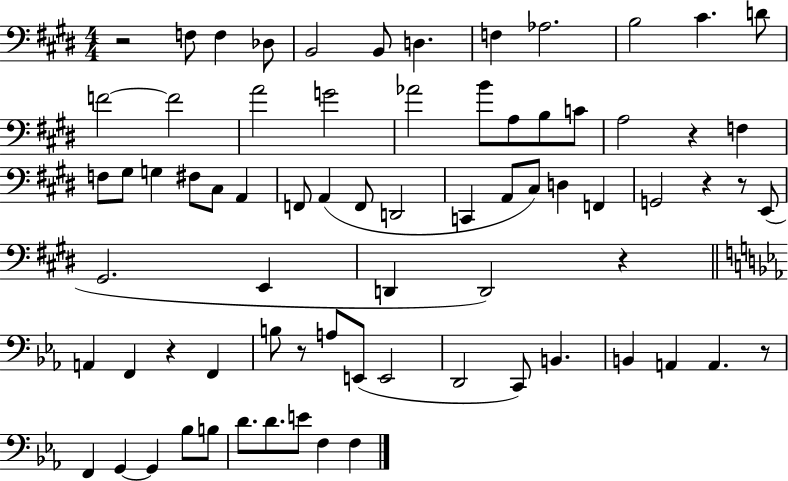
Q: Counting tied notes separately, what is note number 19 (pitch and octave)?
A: B3